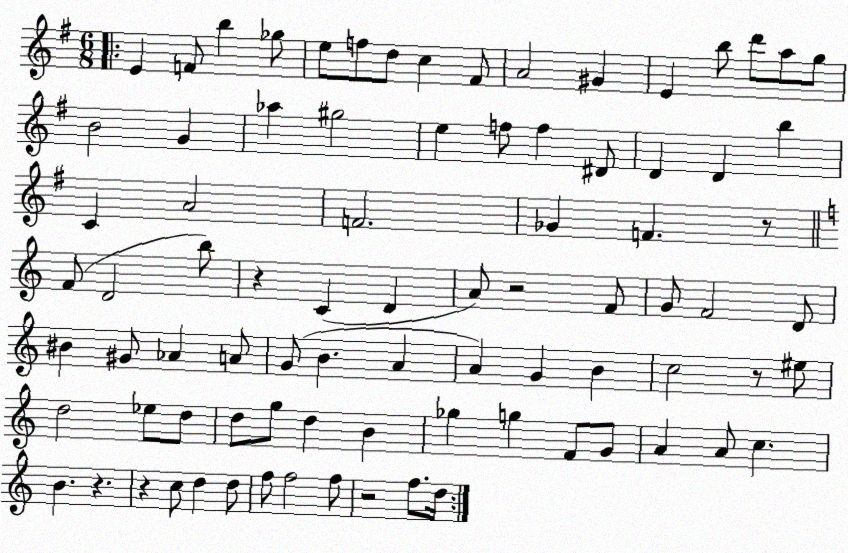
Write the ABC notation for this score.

X:1
T:
M:6/8
L:1/8
K:G
|: E2 =F b2 _g | e =f d c2 ^F | A4 ^G2 | E2 b d' a g |
B4 G2 | _a2 ^g4 | e2 =f =f2 ^D | D2 D2 b2 |
C2 A4 | =F6 | _G2 =F3 z ||
K:C
(F D4 b) | z2 (C2 D2 | A) z4 F | G F4 D |
^B2 ^G _A2 =A | (G B3 A2 | A2) G2 B2 | c4 z ^e |
d4 _e d | d g d2 B2 | _g2 =g2 F =G | A2 A c3 |
B3 z3 | z2 c d2 d | f f4 f | z4 f3/2 d/2 :|